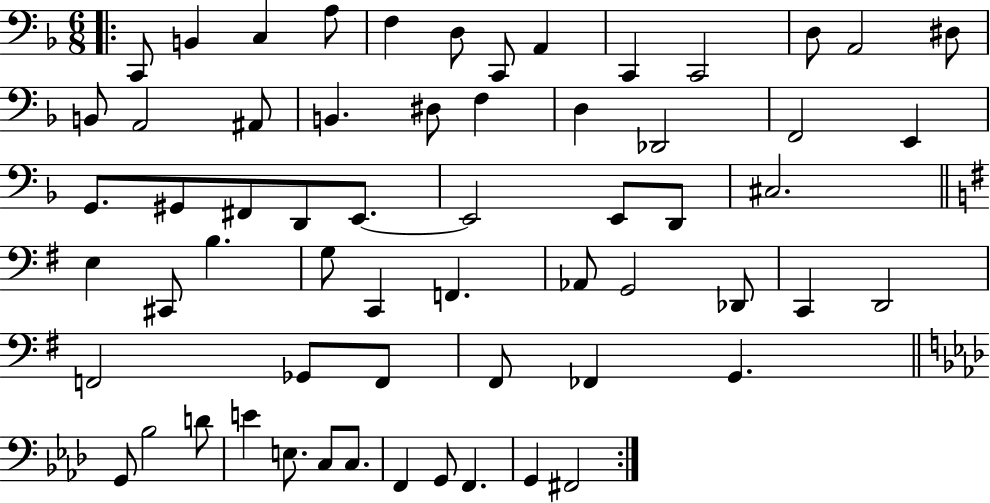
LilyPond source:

{
  \clef bass
  \numericTimeSignature
  \time 6/8
  \key f \major
  \repeat volta 2 { \bar ".|:" c,8 b,4 c4 a8 | f4 d8 c,8 a,4 | c,4 c,2 | d8 a,2 dis8 | \break b,8 a,2 ais,8 | b,4. dis8 f4 | d4 des,2 | f,2 e,4 | \break g,8. gis,8 fis,8 d,8 e,8.~ | e,2 e,8 d,8 | cis2. | \bar "||" \break \key e \minor e4 cis,8 b4. | g8 c,4 f,4. | aes,8 g,2 des,8 | c,4 d,2 | \break f,2 ges,8 f,8 | fis,8 fes,4 g,4. | \bar "||" \break \key f \minor g,8 bes2 d'8 | e'4 e8. c8 c8. | f,4 g,8 f,4. | g,4 fis,2 | \break }
}